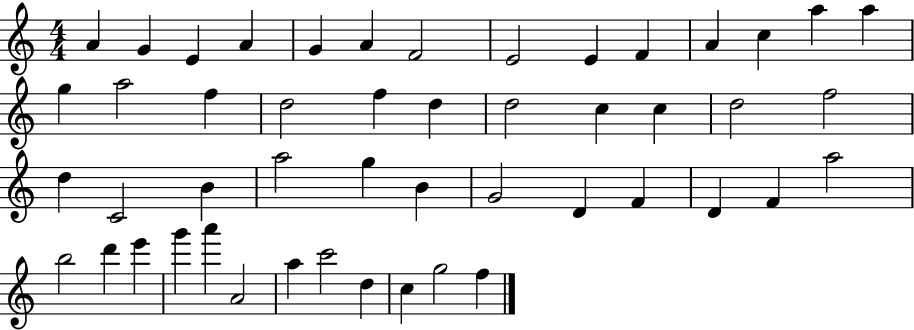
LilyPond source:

{
  \clef treble
  \numericTimeSignature
  \time 4/4
  \key c \major
  a'4 g'4 e'4 a'4 | g'4 a'4 f'2 | e'2 e'4 f'4 | a'4 c''4 a''4 a''4 | \break g''4 a''2 f''4 | d''2 f''4 d''4 | d''2 c''4 c''4 | d''2 f''2 | \break d''4 c'2 b'4 | a''2 g''4 b'4 | g'2 d'4 f'4 | d'4 f'4 a''2 | \break b''2 d'''4 e'''4 | g'''4 a'''4 a'2 | a''4 c'''2 d''4 | c''4 g''2 f''4 | \break \bar "|."
}